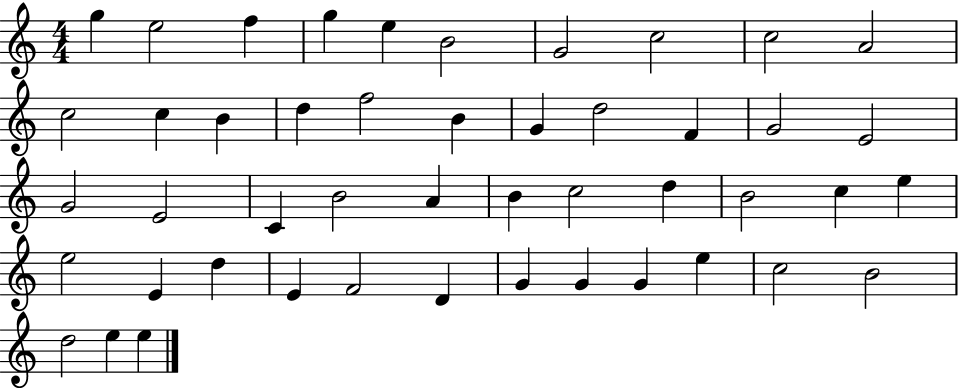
G5/q E5/h F5/q G5/q E5/q B4/h G4/h C5/h C5/h A4/h C5/h C5/q B4/q D5/q F5/h B4/q G4/q D5/h F4/q G4/h E4/h G4/h E4/h C4/q B4/h A4/q B4/q C5/h D5/q B4/h C5/q E5/q E5/h E4/q D5/q E4/q F4/h D4/q G4/q G4/q G4/q E5/q C5/h B4/h D5/h E5/q E5/q